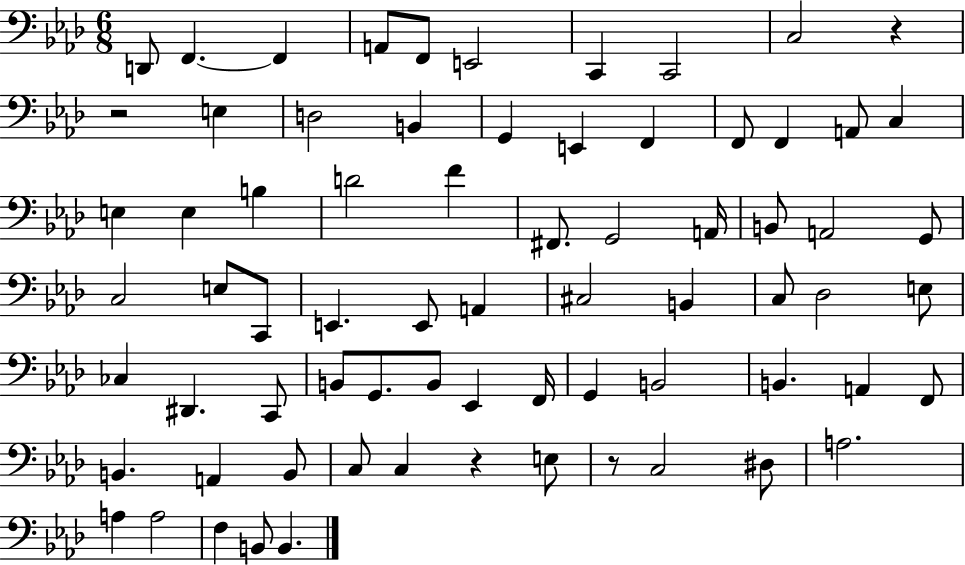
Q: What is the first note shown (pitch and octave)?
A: D2